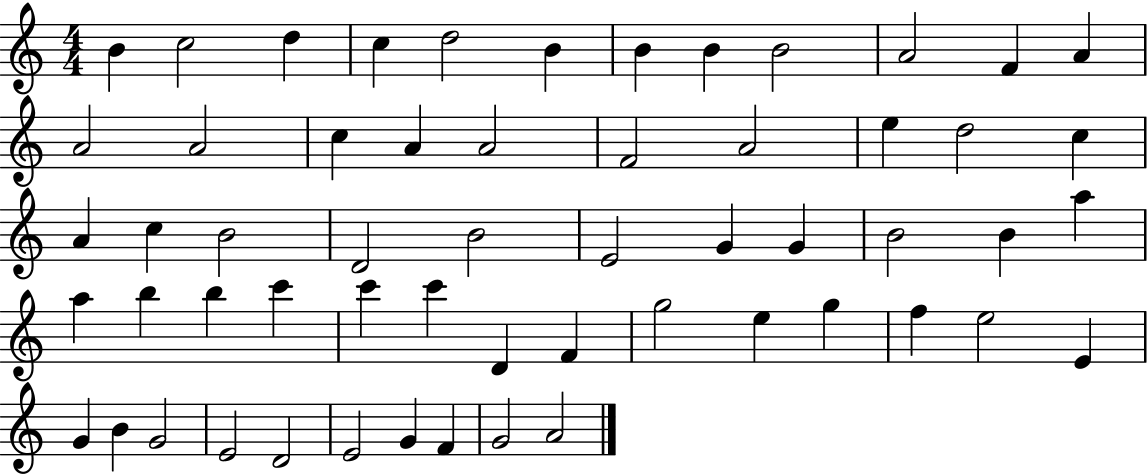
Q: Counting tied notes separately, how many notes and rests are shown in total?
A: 57